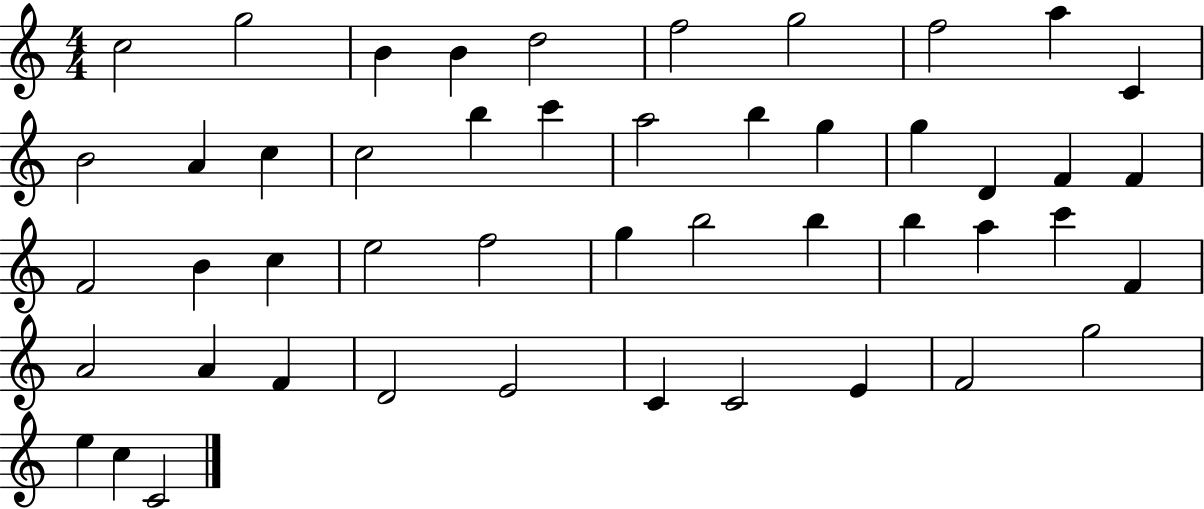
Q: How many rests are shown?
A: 0